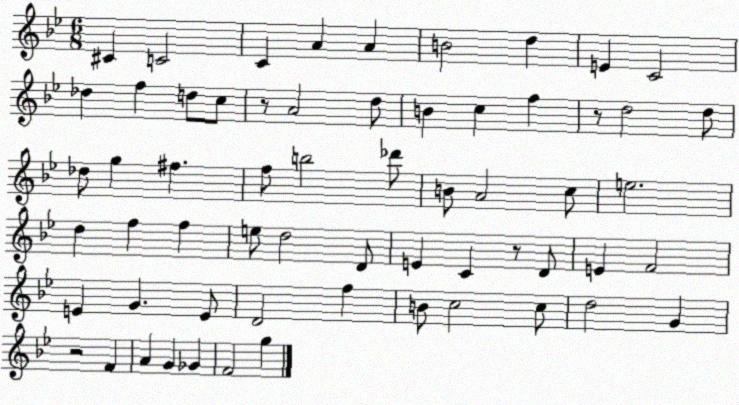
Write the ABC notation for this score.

X:1
T:
M:6/8
L:1/8
K:Bb
^C2 =C4 | C2 A2 A2 | =B4 d2 | =E2 C4 |
_d2 f2 =d c | z A4 d | =B2 c2 f2 | z d4 d |
_d g2 ^f3 | f =b4 _d' | =B A4 c | =e6 |
d2 f2 f2 | =e d4 D | =E2 C2 z D | =E2 F4 |
=E2 G3 =E | D4 f2 | =B c4 c | d4 G2 |
z4 F2 | A2 G2 _G2 | F4 g2 |]